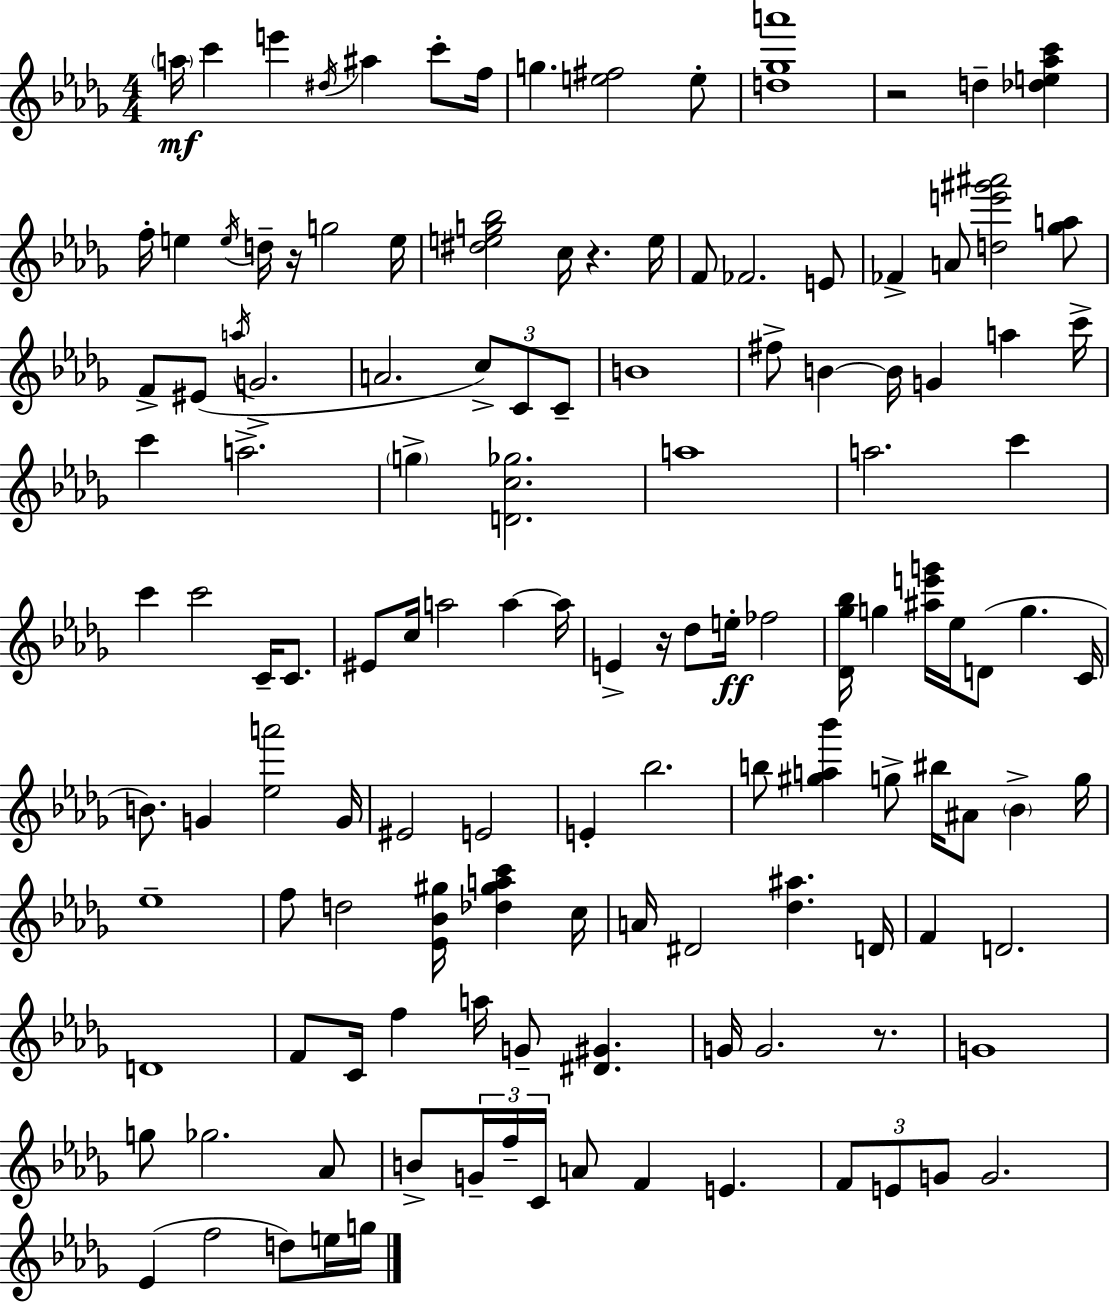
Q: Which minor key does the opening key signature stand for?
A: Bb minor